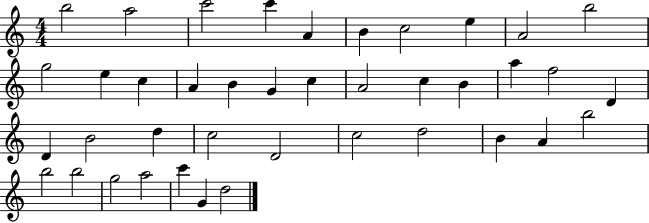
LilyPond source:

{
  \clef treble
  \numericTimeSignature
  \time 4/4
  \key c \major
  b''2 a''2 | c'''2 c'''4 a'4 | b'4 c''2 e''4 | a'2 b''2 | \break g''2 e''4 c''4 | a'4 b'4 g'4 c''4 | a'2 c''4 b'4 | a''4 f''2 d'4 | \break d'4 b'2 d''4 | c''2 d'2 | c''2 d''2 | b'4 a'4 b''2 | \break b''2 b''2 | g''2 a''2 | c'''4 g'4 d''2 | \bar "|."
}